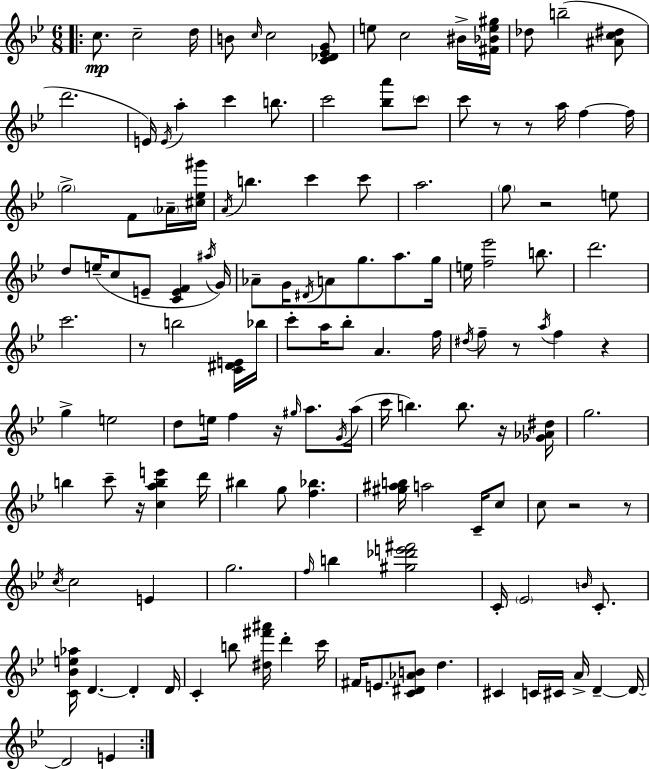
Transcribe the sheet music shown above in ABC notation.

X:1
T:
M:6/8
L:1/8
K:Bb
|: !mp!c3/2 !tenuto!c4 d/2 | =B {c/2} c4 [C_DEG] | =e c4 !accent!^B/2 [^F_B=e^g]/2 | _d (!tenuto!=b4 [^Ac^d] |
d'6 | =E/2) {/=E/2} .a2 c'2 =b3/2 | c'4 [ba'] c' | c' z z a/2 f2- f/2 |
!accent!g4 F !tenuto!_A/2 [^ce^g']/2 | {/A/2} =b3 c'2 c' | a6 | g z4 =e |
d (!tenuto!=e/2 c !tenuto!=E [C=EF]2 {/^a/2} G/2) | !tenuto!_A G/2 {/^D/2} =A g3/2 =a3/2 g/2 | =e/2 [f_e']4 =b3/2 | d'6 |
c'6 | z =b4 [C^D=E]/2 _b/2 | .c' a/2 .b A3 f/2 | {/^d/2} !tenuto!f z {/a/2} f2 z2 |
!accent!g2 =e4 | d =e/2 f2 z/2 {^g/2} a3/2 {/=G/2} (a/2 | c'/2 =b3) =b3/2 z/2 [_G_A^d]/2 | g6 |
=b2 !tenuto!c' z/2 [ca=b=e']2 d'/2 | ^b2 g [f_b]3 | [^g^a=b]/2 =a4 !tenuto!C/2 c | c z4 z |
{/c/2} c4 =E2 | g6 | {f/2} =b2 [^g_d'=e'^f']4 | .C/2 E4 {=B/2} .C3/2 |
[CB=e_a]/2 D3- .D2 D/2 | .C2 =b [^d^f'^a']/2 .=d'2 c'/2 | ^F/2 =E3/2 [C^D_A=B] =d3 | ^C2 =C/2 ^C/2 !accent!A/2 !tenuto!D2- D/2- |
D4 =E2 :|